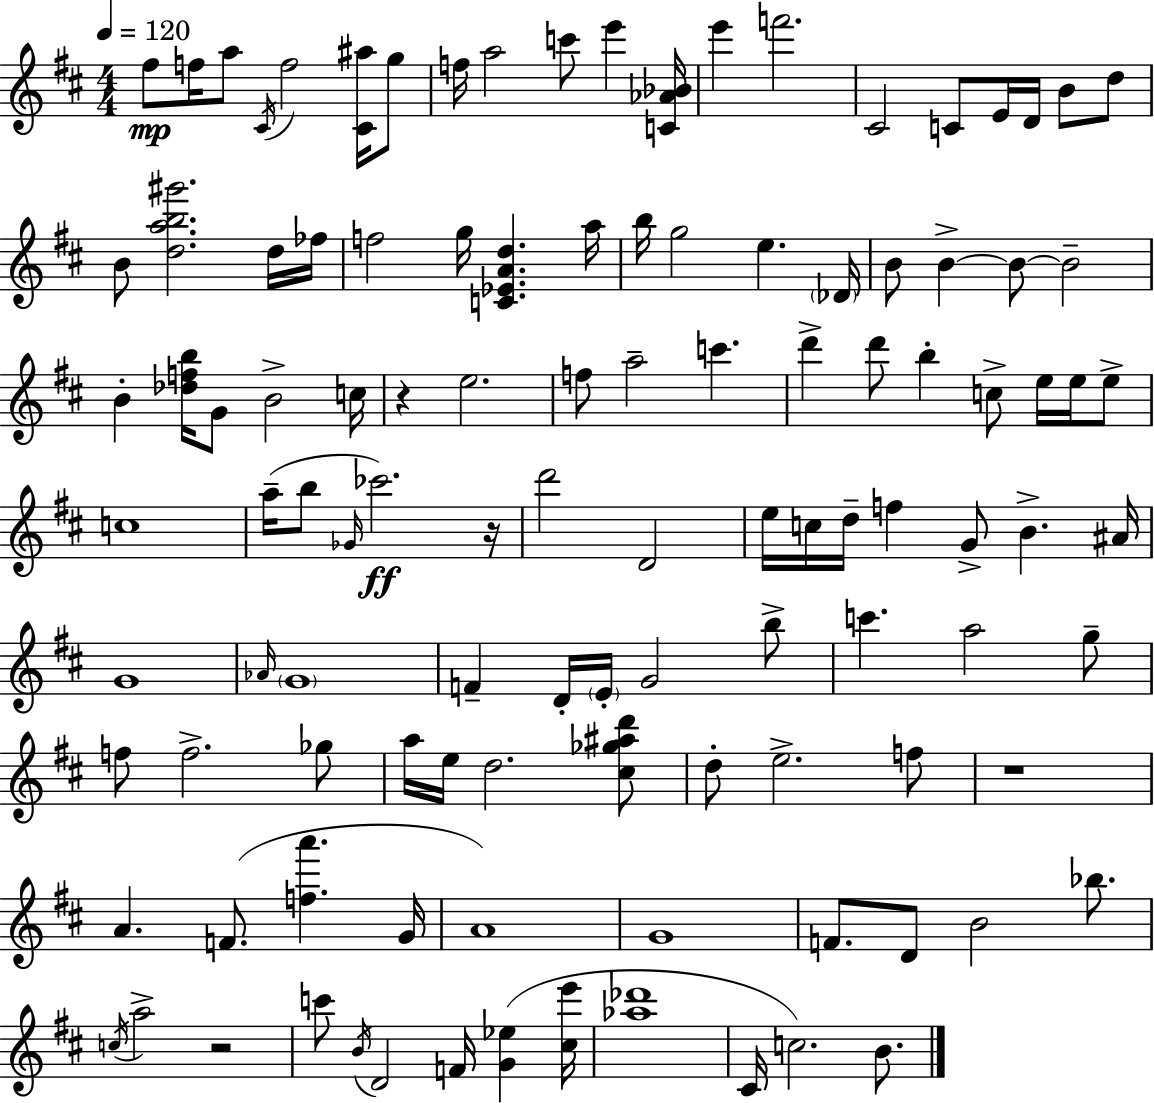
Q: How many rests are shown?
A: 4